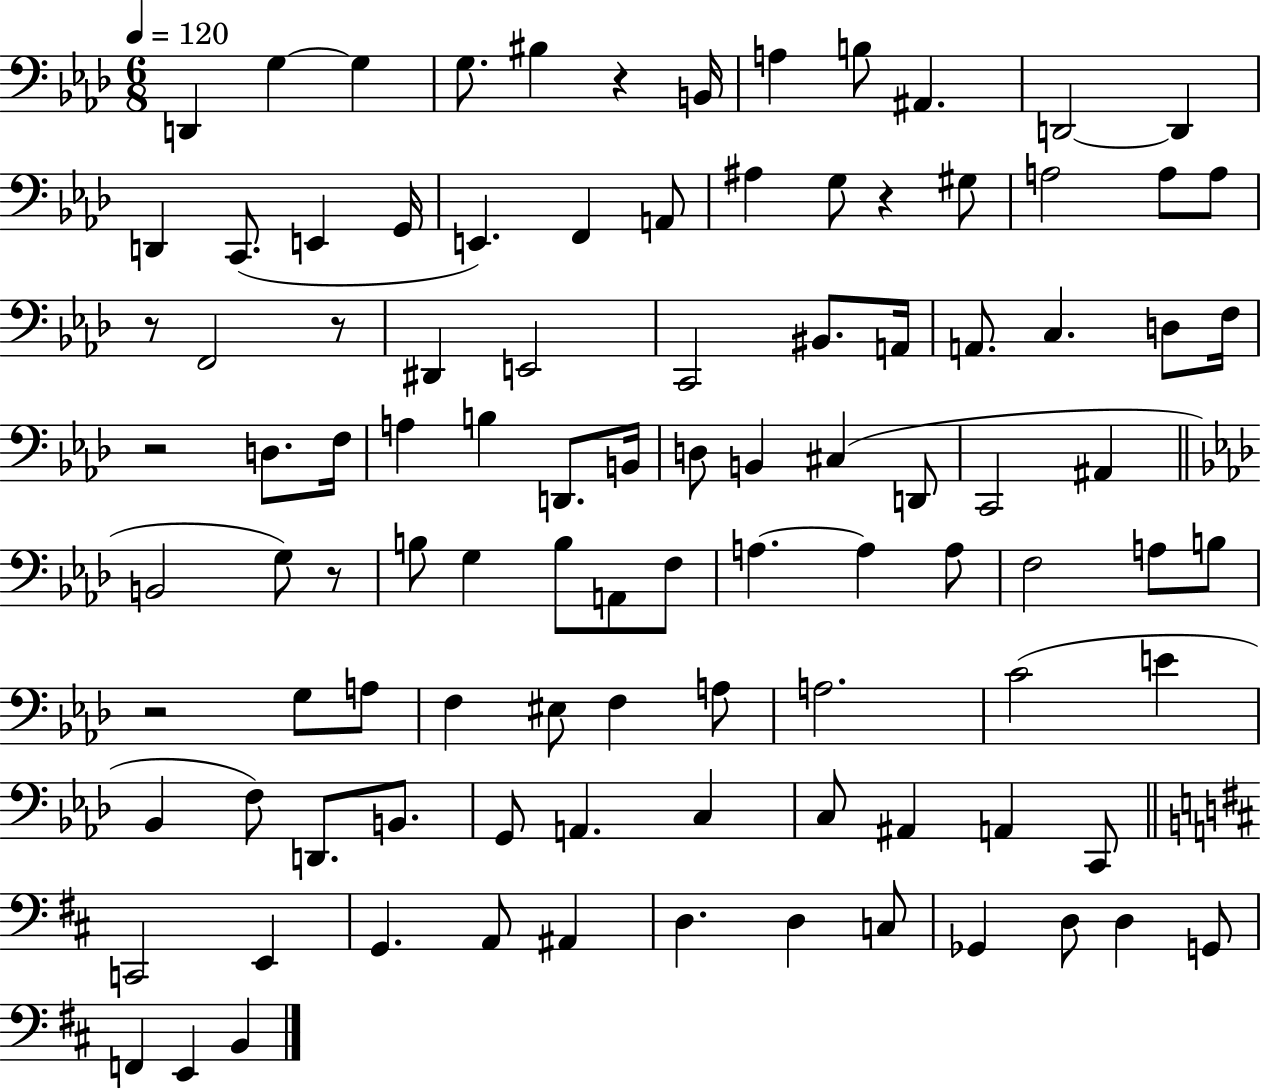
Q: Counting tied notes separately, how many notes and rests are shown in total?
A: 101